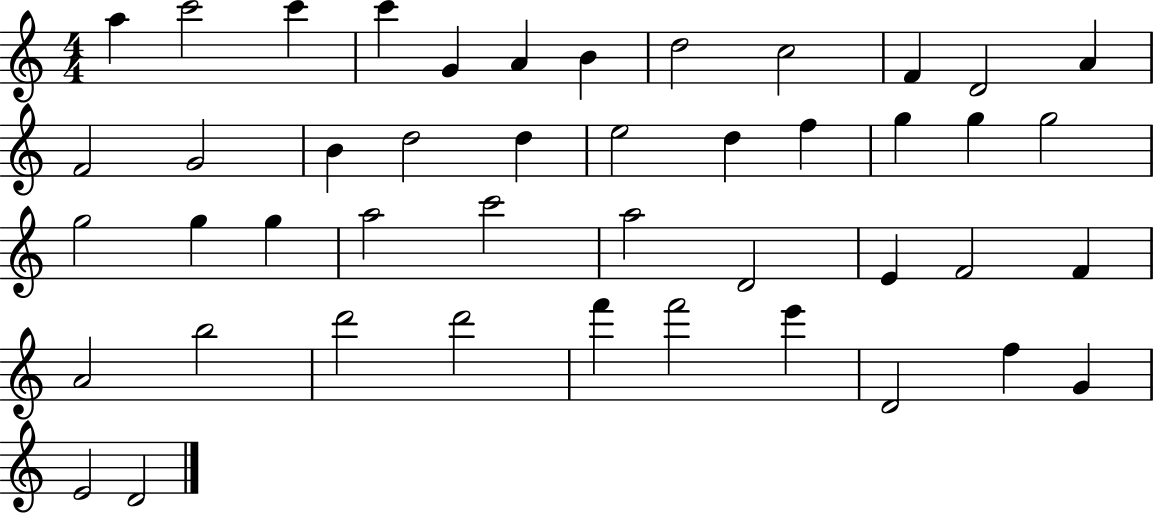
X:1
T:
M:4/4
L:1/8
K:C
a2 c'4 c'2 | c'2 G2 A2 B2 | d4 c4 | F2 D4 A2 |
F4 G4 | B2 d4 d2 | e4 d2 f2 | g2 g2 g4 |
g4 g2 g2 | a4 c'4 | a4 D4 | E2 F4 F2 |
A4 b4 | d'4 d'4 | f'2 f'4 e'2 | D4 f2 G2 |
E4 D4 |]